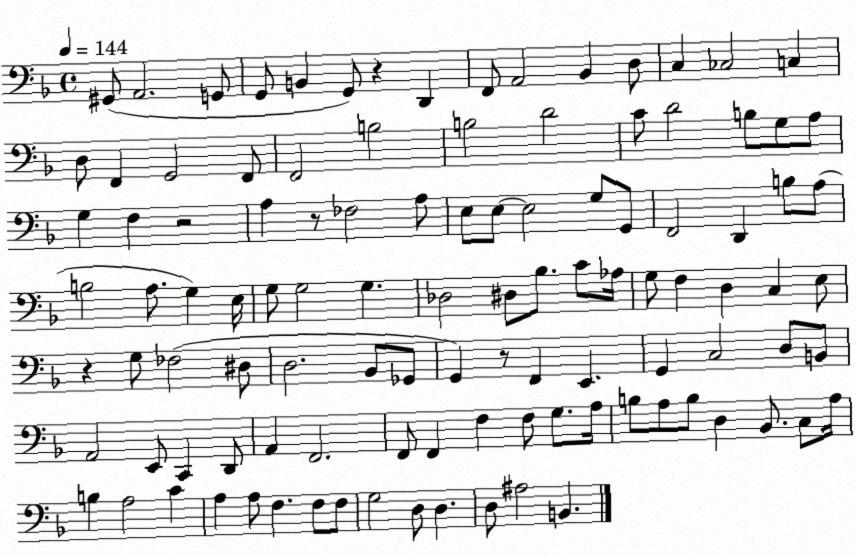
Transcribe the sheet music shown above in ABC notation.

X:1
T:
M:C
L:1/8
Q:1/4=144
K:F clef=bass
(^G,, A,,6 =G,, | G,, =B,,2 G,,) z2 D,,2 | F,, A,,4 B,,2 D, | C,2 _C,4 =C,2 |
D, F,,2 G,,4 F,, | F,,4 =B,4 | =B,4 D4 | C D4 =B, G, A, |
G,2 F,2 z4 | A,2 z _F,4 A, | E, E,- E,4 G, G,, | F,,4 D,,2 =B, (A, |
=B,4 A,3/2 G,2) E,/2 | G, G,4 G,3 | _D,4 ^D, B,3/2 C _A,/2 | G, F,2 D,2 C,2 E, |
z2 G, (_F,4 ^D, | D,6 B,, _G,, | G,,2) z F,,2 E,,3 | G,,2 C,4 D, =B,, |
A,,4 E,, C,,2 D,, | A,,2 F,,6 | F,, F,,2 F,2 F, G,3/2 A,/2 | =B, A, =B, D,2 _B,,3/2 C, A,/2 |
=B,2 A,4 C2 | A,2 A, F,3 F, F, | G,4 D, D,3 | D, ^A,4 =B,,3 |]